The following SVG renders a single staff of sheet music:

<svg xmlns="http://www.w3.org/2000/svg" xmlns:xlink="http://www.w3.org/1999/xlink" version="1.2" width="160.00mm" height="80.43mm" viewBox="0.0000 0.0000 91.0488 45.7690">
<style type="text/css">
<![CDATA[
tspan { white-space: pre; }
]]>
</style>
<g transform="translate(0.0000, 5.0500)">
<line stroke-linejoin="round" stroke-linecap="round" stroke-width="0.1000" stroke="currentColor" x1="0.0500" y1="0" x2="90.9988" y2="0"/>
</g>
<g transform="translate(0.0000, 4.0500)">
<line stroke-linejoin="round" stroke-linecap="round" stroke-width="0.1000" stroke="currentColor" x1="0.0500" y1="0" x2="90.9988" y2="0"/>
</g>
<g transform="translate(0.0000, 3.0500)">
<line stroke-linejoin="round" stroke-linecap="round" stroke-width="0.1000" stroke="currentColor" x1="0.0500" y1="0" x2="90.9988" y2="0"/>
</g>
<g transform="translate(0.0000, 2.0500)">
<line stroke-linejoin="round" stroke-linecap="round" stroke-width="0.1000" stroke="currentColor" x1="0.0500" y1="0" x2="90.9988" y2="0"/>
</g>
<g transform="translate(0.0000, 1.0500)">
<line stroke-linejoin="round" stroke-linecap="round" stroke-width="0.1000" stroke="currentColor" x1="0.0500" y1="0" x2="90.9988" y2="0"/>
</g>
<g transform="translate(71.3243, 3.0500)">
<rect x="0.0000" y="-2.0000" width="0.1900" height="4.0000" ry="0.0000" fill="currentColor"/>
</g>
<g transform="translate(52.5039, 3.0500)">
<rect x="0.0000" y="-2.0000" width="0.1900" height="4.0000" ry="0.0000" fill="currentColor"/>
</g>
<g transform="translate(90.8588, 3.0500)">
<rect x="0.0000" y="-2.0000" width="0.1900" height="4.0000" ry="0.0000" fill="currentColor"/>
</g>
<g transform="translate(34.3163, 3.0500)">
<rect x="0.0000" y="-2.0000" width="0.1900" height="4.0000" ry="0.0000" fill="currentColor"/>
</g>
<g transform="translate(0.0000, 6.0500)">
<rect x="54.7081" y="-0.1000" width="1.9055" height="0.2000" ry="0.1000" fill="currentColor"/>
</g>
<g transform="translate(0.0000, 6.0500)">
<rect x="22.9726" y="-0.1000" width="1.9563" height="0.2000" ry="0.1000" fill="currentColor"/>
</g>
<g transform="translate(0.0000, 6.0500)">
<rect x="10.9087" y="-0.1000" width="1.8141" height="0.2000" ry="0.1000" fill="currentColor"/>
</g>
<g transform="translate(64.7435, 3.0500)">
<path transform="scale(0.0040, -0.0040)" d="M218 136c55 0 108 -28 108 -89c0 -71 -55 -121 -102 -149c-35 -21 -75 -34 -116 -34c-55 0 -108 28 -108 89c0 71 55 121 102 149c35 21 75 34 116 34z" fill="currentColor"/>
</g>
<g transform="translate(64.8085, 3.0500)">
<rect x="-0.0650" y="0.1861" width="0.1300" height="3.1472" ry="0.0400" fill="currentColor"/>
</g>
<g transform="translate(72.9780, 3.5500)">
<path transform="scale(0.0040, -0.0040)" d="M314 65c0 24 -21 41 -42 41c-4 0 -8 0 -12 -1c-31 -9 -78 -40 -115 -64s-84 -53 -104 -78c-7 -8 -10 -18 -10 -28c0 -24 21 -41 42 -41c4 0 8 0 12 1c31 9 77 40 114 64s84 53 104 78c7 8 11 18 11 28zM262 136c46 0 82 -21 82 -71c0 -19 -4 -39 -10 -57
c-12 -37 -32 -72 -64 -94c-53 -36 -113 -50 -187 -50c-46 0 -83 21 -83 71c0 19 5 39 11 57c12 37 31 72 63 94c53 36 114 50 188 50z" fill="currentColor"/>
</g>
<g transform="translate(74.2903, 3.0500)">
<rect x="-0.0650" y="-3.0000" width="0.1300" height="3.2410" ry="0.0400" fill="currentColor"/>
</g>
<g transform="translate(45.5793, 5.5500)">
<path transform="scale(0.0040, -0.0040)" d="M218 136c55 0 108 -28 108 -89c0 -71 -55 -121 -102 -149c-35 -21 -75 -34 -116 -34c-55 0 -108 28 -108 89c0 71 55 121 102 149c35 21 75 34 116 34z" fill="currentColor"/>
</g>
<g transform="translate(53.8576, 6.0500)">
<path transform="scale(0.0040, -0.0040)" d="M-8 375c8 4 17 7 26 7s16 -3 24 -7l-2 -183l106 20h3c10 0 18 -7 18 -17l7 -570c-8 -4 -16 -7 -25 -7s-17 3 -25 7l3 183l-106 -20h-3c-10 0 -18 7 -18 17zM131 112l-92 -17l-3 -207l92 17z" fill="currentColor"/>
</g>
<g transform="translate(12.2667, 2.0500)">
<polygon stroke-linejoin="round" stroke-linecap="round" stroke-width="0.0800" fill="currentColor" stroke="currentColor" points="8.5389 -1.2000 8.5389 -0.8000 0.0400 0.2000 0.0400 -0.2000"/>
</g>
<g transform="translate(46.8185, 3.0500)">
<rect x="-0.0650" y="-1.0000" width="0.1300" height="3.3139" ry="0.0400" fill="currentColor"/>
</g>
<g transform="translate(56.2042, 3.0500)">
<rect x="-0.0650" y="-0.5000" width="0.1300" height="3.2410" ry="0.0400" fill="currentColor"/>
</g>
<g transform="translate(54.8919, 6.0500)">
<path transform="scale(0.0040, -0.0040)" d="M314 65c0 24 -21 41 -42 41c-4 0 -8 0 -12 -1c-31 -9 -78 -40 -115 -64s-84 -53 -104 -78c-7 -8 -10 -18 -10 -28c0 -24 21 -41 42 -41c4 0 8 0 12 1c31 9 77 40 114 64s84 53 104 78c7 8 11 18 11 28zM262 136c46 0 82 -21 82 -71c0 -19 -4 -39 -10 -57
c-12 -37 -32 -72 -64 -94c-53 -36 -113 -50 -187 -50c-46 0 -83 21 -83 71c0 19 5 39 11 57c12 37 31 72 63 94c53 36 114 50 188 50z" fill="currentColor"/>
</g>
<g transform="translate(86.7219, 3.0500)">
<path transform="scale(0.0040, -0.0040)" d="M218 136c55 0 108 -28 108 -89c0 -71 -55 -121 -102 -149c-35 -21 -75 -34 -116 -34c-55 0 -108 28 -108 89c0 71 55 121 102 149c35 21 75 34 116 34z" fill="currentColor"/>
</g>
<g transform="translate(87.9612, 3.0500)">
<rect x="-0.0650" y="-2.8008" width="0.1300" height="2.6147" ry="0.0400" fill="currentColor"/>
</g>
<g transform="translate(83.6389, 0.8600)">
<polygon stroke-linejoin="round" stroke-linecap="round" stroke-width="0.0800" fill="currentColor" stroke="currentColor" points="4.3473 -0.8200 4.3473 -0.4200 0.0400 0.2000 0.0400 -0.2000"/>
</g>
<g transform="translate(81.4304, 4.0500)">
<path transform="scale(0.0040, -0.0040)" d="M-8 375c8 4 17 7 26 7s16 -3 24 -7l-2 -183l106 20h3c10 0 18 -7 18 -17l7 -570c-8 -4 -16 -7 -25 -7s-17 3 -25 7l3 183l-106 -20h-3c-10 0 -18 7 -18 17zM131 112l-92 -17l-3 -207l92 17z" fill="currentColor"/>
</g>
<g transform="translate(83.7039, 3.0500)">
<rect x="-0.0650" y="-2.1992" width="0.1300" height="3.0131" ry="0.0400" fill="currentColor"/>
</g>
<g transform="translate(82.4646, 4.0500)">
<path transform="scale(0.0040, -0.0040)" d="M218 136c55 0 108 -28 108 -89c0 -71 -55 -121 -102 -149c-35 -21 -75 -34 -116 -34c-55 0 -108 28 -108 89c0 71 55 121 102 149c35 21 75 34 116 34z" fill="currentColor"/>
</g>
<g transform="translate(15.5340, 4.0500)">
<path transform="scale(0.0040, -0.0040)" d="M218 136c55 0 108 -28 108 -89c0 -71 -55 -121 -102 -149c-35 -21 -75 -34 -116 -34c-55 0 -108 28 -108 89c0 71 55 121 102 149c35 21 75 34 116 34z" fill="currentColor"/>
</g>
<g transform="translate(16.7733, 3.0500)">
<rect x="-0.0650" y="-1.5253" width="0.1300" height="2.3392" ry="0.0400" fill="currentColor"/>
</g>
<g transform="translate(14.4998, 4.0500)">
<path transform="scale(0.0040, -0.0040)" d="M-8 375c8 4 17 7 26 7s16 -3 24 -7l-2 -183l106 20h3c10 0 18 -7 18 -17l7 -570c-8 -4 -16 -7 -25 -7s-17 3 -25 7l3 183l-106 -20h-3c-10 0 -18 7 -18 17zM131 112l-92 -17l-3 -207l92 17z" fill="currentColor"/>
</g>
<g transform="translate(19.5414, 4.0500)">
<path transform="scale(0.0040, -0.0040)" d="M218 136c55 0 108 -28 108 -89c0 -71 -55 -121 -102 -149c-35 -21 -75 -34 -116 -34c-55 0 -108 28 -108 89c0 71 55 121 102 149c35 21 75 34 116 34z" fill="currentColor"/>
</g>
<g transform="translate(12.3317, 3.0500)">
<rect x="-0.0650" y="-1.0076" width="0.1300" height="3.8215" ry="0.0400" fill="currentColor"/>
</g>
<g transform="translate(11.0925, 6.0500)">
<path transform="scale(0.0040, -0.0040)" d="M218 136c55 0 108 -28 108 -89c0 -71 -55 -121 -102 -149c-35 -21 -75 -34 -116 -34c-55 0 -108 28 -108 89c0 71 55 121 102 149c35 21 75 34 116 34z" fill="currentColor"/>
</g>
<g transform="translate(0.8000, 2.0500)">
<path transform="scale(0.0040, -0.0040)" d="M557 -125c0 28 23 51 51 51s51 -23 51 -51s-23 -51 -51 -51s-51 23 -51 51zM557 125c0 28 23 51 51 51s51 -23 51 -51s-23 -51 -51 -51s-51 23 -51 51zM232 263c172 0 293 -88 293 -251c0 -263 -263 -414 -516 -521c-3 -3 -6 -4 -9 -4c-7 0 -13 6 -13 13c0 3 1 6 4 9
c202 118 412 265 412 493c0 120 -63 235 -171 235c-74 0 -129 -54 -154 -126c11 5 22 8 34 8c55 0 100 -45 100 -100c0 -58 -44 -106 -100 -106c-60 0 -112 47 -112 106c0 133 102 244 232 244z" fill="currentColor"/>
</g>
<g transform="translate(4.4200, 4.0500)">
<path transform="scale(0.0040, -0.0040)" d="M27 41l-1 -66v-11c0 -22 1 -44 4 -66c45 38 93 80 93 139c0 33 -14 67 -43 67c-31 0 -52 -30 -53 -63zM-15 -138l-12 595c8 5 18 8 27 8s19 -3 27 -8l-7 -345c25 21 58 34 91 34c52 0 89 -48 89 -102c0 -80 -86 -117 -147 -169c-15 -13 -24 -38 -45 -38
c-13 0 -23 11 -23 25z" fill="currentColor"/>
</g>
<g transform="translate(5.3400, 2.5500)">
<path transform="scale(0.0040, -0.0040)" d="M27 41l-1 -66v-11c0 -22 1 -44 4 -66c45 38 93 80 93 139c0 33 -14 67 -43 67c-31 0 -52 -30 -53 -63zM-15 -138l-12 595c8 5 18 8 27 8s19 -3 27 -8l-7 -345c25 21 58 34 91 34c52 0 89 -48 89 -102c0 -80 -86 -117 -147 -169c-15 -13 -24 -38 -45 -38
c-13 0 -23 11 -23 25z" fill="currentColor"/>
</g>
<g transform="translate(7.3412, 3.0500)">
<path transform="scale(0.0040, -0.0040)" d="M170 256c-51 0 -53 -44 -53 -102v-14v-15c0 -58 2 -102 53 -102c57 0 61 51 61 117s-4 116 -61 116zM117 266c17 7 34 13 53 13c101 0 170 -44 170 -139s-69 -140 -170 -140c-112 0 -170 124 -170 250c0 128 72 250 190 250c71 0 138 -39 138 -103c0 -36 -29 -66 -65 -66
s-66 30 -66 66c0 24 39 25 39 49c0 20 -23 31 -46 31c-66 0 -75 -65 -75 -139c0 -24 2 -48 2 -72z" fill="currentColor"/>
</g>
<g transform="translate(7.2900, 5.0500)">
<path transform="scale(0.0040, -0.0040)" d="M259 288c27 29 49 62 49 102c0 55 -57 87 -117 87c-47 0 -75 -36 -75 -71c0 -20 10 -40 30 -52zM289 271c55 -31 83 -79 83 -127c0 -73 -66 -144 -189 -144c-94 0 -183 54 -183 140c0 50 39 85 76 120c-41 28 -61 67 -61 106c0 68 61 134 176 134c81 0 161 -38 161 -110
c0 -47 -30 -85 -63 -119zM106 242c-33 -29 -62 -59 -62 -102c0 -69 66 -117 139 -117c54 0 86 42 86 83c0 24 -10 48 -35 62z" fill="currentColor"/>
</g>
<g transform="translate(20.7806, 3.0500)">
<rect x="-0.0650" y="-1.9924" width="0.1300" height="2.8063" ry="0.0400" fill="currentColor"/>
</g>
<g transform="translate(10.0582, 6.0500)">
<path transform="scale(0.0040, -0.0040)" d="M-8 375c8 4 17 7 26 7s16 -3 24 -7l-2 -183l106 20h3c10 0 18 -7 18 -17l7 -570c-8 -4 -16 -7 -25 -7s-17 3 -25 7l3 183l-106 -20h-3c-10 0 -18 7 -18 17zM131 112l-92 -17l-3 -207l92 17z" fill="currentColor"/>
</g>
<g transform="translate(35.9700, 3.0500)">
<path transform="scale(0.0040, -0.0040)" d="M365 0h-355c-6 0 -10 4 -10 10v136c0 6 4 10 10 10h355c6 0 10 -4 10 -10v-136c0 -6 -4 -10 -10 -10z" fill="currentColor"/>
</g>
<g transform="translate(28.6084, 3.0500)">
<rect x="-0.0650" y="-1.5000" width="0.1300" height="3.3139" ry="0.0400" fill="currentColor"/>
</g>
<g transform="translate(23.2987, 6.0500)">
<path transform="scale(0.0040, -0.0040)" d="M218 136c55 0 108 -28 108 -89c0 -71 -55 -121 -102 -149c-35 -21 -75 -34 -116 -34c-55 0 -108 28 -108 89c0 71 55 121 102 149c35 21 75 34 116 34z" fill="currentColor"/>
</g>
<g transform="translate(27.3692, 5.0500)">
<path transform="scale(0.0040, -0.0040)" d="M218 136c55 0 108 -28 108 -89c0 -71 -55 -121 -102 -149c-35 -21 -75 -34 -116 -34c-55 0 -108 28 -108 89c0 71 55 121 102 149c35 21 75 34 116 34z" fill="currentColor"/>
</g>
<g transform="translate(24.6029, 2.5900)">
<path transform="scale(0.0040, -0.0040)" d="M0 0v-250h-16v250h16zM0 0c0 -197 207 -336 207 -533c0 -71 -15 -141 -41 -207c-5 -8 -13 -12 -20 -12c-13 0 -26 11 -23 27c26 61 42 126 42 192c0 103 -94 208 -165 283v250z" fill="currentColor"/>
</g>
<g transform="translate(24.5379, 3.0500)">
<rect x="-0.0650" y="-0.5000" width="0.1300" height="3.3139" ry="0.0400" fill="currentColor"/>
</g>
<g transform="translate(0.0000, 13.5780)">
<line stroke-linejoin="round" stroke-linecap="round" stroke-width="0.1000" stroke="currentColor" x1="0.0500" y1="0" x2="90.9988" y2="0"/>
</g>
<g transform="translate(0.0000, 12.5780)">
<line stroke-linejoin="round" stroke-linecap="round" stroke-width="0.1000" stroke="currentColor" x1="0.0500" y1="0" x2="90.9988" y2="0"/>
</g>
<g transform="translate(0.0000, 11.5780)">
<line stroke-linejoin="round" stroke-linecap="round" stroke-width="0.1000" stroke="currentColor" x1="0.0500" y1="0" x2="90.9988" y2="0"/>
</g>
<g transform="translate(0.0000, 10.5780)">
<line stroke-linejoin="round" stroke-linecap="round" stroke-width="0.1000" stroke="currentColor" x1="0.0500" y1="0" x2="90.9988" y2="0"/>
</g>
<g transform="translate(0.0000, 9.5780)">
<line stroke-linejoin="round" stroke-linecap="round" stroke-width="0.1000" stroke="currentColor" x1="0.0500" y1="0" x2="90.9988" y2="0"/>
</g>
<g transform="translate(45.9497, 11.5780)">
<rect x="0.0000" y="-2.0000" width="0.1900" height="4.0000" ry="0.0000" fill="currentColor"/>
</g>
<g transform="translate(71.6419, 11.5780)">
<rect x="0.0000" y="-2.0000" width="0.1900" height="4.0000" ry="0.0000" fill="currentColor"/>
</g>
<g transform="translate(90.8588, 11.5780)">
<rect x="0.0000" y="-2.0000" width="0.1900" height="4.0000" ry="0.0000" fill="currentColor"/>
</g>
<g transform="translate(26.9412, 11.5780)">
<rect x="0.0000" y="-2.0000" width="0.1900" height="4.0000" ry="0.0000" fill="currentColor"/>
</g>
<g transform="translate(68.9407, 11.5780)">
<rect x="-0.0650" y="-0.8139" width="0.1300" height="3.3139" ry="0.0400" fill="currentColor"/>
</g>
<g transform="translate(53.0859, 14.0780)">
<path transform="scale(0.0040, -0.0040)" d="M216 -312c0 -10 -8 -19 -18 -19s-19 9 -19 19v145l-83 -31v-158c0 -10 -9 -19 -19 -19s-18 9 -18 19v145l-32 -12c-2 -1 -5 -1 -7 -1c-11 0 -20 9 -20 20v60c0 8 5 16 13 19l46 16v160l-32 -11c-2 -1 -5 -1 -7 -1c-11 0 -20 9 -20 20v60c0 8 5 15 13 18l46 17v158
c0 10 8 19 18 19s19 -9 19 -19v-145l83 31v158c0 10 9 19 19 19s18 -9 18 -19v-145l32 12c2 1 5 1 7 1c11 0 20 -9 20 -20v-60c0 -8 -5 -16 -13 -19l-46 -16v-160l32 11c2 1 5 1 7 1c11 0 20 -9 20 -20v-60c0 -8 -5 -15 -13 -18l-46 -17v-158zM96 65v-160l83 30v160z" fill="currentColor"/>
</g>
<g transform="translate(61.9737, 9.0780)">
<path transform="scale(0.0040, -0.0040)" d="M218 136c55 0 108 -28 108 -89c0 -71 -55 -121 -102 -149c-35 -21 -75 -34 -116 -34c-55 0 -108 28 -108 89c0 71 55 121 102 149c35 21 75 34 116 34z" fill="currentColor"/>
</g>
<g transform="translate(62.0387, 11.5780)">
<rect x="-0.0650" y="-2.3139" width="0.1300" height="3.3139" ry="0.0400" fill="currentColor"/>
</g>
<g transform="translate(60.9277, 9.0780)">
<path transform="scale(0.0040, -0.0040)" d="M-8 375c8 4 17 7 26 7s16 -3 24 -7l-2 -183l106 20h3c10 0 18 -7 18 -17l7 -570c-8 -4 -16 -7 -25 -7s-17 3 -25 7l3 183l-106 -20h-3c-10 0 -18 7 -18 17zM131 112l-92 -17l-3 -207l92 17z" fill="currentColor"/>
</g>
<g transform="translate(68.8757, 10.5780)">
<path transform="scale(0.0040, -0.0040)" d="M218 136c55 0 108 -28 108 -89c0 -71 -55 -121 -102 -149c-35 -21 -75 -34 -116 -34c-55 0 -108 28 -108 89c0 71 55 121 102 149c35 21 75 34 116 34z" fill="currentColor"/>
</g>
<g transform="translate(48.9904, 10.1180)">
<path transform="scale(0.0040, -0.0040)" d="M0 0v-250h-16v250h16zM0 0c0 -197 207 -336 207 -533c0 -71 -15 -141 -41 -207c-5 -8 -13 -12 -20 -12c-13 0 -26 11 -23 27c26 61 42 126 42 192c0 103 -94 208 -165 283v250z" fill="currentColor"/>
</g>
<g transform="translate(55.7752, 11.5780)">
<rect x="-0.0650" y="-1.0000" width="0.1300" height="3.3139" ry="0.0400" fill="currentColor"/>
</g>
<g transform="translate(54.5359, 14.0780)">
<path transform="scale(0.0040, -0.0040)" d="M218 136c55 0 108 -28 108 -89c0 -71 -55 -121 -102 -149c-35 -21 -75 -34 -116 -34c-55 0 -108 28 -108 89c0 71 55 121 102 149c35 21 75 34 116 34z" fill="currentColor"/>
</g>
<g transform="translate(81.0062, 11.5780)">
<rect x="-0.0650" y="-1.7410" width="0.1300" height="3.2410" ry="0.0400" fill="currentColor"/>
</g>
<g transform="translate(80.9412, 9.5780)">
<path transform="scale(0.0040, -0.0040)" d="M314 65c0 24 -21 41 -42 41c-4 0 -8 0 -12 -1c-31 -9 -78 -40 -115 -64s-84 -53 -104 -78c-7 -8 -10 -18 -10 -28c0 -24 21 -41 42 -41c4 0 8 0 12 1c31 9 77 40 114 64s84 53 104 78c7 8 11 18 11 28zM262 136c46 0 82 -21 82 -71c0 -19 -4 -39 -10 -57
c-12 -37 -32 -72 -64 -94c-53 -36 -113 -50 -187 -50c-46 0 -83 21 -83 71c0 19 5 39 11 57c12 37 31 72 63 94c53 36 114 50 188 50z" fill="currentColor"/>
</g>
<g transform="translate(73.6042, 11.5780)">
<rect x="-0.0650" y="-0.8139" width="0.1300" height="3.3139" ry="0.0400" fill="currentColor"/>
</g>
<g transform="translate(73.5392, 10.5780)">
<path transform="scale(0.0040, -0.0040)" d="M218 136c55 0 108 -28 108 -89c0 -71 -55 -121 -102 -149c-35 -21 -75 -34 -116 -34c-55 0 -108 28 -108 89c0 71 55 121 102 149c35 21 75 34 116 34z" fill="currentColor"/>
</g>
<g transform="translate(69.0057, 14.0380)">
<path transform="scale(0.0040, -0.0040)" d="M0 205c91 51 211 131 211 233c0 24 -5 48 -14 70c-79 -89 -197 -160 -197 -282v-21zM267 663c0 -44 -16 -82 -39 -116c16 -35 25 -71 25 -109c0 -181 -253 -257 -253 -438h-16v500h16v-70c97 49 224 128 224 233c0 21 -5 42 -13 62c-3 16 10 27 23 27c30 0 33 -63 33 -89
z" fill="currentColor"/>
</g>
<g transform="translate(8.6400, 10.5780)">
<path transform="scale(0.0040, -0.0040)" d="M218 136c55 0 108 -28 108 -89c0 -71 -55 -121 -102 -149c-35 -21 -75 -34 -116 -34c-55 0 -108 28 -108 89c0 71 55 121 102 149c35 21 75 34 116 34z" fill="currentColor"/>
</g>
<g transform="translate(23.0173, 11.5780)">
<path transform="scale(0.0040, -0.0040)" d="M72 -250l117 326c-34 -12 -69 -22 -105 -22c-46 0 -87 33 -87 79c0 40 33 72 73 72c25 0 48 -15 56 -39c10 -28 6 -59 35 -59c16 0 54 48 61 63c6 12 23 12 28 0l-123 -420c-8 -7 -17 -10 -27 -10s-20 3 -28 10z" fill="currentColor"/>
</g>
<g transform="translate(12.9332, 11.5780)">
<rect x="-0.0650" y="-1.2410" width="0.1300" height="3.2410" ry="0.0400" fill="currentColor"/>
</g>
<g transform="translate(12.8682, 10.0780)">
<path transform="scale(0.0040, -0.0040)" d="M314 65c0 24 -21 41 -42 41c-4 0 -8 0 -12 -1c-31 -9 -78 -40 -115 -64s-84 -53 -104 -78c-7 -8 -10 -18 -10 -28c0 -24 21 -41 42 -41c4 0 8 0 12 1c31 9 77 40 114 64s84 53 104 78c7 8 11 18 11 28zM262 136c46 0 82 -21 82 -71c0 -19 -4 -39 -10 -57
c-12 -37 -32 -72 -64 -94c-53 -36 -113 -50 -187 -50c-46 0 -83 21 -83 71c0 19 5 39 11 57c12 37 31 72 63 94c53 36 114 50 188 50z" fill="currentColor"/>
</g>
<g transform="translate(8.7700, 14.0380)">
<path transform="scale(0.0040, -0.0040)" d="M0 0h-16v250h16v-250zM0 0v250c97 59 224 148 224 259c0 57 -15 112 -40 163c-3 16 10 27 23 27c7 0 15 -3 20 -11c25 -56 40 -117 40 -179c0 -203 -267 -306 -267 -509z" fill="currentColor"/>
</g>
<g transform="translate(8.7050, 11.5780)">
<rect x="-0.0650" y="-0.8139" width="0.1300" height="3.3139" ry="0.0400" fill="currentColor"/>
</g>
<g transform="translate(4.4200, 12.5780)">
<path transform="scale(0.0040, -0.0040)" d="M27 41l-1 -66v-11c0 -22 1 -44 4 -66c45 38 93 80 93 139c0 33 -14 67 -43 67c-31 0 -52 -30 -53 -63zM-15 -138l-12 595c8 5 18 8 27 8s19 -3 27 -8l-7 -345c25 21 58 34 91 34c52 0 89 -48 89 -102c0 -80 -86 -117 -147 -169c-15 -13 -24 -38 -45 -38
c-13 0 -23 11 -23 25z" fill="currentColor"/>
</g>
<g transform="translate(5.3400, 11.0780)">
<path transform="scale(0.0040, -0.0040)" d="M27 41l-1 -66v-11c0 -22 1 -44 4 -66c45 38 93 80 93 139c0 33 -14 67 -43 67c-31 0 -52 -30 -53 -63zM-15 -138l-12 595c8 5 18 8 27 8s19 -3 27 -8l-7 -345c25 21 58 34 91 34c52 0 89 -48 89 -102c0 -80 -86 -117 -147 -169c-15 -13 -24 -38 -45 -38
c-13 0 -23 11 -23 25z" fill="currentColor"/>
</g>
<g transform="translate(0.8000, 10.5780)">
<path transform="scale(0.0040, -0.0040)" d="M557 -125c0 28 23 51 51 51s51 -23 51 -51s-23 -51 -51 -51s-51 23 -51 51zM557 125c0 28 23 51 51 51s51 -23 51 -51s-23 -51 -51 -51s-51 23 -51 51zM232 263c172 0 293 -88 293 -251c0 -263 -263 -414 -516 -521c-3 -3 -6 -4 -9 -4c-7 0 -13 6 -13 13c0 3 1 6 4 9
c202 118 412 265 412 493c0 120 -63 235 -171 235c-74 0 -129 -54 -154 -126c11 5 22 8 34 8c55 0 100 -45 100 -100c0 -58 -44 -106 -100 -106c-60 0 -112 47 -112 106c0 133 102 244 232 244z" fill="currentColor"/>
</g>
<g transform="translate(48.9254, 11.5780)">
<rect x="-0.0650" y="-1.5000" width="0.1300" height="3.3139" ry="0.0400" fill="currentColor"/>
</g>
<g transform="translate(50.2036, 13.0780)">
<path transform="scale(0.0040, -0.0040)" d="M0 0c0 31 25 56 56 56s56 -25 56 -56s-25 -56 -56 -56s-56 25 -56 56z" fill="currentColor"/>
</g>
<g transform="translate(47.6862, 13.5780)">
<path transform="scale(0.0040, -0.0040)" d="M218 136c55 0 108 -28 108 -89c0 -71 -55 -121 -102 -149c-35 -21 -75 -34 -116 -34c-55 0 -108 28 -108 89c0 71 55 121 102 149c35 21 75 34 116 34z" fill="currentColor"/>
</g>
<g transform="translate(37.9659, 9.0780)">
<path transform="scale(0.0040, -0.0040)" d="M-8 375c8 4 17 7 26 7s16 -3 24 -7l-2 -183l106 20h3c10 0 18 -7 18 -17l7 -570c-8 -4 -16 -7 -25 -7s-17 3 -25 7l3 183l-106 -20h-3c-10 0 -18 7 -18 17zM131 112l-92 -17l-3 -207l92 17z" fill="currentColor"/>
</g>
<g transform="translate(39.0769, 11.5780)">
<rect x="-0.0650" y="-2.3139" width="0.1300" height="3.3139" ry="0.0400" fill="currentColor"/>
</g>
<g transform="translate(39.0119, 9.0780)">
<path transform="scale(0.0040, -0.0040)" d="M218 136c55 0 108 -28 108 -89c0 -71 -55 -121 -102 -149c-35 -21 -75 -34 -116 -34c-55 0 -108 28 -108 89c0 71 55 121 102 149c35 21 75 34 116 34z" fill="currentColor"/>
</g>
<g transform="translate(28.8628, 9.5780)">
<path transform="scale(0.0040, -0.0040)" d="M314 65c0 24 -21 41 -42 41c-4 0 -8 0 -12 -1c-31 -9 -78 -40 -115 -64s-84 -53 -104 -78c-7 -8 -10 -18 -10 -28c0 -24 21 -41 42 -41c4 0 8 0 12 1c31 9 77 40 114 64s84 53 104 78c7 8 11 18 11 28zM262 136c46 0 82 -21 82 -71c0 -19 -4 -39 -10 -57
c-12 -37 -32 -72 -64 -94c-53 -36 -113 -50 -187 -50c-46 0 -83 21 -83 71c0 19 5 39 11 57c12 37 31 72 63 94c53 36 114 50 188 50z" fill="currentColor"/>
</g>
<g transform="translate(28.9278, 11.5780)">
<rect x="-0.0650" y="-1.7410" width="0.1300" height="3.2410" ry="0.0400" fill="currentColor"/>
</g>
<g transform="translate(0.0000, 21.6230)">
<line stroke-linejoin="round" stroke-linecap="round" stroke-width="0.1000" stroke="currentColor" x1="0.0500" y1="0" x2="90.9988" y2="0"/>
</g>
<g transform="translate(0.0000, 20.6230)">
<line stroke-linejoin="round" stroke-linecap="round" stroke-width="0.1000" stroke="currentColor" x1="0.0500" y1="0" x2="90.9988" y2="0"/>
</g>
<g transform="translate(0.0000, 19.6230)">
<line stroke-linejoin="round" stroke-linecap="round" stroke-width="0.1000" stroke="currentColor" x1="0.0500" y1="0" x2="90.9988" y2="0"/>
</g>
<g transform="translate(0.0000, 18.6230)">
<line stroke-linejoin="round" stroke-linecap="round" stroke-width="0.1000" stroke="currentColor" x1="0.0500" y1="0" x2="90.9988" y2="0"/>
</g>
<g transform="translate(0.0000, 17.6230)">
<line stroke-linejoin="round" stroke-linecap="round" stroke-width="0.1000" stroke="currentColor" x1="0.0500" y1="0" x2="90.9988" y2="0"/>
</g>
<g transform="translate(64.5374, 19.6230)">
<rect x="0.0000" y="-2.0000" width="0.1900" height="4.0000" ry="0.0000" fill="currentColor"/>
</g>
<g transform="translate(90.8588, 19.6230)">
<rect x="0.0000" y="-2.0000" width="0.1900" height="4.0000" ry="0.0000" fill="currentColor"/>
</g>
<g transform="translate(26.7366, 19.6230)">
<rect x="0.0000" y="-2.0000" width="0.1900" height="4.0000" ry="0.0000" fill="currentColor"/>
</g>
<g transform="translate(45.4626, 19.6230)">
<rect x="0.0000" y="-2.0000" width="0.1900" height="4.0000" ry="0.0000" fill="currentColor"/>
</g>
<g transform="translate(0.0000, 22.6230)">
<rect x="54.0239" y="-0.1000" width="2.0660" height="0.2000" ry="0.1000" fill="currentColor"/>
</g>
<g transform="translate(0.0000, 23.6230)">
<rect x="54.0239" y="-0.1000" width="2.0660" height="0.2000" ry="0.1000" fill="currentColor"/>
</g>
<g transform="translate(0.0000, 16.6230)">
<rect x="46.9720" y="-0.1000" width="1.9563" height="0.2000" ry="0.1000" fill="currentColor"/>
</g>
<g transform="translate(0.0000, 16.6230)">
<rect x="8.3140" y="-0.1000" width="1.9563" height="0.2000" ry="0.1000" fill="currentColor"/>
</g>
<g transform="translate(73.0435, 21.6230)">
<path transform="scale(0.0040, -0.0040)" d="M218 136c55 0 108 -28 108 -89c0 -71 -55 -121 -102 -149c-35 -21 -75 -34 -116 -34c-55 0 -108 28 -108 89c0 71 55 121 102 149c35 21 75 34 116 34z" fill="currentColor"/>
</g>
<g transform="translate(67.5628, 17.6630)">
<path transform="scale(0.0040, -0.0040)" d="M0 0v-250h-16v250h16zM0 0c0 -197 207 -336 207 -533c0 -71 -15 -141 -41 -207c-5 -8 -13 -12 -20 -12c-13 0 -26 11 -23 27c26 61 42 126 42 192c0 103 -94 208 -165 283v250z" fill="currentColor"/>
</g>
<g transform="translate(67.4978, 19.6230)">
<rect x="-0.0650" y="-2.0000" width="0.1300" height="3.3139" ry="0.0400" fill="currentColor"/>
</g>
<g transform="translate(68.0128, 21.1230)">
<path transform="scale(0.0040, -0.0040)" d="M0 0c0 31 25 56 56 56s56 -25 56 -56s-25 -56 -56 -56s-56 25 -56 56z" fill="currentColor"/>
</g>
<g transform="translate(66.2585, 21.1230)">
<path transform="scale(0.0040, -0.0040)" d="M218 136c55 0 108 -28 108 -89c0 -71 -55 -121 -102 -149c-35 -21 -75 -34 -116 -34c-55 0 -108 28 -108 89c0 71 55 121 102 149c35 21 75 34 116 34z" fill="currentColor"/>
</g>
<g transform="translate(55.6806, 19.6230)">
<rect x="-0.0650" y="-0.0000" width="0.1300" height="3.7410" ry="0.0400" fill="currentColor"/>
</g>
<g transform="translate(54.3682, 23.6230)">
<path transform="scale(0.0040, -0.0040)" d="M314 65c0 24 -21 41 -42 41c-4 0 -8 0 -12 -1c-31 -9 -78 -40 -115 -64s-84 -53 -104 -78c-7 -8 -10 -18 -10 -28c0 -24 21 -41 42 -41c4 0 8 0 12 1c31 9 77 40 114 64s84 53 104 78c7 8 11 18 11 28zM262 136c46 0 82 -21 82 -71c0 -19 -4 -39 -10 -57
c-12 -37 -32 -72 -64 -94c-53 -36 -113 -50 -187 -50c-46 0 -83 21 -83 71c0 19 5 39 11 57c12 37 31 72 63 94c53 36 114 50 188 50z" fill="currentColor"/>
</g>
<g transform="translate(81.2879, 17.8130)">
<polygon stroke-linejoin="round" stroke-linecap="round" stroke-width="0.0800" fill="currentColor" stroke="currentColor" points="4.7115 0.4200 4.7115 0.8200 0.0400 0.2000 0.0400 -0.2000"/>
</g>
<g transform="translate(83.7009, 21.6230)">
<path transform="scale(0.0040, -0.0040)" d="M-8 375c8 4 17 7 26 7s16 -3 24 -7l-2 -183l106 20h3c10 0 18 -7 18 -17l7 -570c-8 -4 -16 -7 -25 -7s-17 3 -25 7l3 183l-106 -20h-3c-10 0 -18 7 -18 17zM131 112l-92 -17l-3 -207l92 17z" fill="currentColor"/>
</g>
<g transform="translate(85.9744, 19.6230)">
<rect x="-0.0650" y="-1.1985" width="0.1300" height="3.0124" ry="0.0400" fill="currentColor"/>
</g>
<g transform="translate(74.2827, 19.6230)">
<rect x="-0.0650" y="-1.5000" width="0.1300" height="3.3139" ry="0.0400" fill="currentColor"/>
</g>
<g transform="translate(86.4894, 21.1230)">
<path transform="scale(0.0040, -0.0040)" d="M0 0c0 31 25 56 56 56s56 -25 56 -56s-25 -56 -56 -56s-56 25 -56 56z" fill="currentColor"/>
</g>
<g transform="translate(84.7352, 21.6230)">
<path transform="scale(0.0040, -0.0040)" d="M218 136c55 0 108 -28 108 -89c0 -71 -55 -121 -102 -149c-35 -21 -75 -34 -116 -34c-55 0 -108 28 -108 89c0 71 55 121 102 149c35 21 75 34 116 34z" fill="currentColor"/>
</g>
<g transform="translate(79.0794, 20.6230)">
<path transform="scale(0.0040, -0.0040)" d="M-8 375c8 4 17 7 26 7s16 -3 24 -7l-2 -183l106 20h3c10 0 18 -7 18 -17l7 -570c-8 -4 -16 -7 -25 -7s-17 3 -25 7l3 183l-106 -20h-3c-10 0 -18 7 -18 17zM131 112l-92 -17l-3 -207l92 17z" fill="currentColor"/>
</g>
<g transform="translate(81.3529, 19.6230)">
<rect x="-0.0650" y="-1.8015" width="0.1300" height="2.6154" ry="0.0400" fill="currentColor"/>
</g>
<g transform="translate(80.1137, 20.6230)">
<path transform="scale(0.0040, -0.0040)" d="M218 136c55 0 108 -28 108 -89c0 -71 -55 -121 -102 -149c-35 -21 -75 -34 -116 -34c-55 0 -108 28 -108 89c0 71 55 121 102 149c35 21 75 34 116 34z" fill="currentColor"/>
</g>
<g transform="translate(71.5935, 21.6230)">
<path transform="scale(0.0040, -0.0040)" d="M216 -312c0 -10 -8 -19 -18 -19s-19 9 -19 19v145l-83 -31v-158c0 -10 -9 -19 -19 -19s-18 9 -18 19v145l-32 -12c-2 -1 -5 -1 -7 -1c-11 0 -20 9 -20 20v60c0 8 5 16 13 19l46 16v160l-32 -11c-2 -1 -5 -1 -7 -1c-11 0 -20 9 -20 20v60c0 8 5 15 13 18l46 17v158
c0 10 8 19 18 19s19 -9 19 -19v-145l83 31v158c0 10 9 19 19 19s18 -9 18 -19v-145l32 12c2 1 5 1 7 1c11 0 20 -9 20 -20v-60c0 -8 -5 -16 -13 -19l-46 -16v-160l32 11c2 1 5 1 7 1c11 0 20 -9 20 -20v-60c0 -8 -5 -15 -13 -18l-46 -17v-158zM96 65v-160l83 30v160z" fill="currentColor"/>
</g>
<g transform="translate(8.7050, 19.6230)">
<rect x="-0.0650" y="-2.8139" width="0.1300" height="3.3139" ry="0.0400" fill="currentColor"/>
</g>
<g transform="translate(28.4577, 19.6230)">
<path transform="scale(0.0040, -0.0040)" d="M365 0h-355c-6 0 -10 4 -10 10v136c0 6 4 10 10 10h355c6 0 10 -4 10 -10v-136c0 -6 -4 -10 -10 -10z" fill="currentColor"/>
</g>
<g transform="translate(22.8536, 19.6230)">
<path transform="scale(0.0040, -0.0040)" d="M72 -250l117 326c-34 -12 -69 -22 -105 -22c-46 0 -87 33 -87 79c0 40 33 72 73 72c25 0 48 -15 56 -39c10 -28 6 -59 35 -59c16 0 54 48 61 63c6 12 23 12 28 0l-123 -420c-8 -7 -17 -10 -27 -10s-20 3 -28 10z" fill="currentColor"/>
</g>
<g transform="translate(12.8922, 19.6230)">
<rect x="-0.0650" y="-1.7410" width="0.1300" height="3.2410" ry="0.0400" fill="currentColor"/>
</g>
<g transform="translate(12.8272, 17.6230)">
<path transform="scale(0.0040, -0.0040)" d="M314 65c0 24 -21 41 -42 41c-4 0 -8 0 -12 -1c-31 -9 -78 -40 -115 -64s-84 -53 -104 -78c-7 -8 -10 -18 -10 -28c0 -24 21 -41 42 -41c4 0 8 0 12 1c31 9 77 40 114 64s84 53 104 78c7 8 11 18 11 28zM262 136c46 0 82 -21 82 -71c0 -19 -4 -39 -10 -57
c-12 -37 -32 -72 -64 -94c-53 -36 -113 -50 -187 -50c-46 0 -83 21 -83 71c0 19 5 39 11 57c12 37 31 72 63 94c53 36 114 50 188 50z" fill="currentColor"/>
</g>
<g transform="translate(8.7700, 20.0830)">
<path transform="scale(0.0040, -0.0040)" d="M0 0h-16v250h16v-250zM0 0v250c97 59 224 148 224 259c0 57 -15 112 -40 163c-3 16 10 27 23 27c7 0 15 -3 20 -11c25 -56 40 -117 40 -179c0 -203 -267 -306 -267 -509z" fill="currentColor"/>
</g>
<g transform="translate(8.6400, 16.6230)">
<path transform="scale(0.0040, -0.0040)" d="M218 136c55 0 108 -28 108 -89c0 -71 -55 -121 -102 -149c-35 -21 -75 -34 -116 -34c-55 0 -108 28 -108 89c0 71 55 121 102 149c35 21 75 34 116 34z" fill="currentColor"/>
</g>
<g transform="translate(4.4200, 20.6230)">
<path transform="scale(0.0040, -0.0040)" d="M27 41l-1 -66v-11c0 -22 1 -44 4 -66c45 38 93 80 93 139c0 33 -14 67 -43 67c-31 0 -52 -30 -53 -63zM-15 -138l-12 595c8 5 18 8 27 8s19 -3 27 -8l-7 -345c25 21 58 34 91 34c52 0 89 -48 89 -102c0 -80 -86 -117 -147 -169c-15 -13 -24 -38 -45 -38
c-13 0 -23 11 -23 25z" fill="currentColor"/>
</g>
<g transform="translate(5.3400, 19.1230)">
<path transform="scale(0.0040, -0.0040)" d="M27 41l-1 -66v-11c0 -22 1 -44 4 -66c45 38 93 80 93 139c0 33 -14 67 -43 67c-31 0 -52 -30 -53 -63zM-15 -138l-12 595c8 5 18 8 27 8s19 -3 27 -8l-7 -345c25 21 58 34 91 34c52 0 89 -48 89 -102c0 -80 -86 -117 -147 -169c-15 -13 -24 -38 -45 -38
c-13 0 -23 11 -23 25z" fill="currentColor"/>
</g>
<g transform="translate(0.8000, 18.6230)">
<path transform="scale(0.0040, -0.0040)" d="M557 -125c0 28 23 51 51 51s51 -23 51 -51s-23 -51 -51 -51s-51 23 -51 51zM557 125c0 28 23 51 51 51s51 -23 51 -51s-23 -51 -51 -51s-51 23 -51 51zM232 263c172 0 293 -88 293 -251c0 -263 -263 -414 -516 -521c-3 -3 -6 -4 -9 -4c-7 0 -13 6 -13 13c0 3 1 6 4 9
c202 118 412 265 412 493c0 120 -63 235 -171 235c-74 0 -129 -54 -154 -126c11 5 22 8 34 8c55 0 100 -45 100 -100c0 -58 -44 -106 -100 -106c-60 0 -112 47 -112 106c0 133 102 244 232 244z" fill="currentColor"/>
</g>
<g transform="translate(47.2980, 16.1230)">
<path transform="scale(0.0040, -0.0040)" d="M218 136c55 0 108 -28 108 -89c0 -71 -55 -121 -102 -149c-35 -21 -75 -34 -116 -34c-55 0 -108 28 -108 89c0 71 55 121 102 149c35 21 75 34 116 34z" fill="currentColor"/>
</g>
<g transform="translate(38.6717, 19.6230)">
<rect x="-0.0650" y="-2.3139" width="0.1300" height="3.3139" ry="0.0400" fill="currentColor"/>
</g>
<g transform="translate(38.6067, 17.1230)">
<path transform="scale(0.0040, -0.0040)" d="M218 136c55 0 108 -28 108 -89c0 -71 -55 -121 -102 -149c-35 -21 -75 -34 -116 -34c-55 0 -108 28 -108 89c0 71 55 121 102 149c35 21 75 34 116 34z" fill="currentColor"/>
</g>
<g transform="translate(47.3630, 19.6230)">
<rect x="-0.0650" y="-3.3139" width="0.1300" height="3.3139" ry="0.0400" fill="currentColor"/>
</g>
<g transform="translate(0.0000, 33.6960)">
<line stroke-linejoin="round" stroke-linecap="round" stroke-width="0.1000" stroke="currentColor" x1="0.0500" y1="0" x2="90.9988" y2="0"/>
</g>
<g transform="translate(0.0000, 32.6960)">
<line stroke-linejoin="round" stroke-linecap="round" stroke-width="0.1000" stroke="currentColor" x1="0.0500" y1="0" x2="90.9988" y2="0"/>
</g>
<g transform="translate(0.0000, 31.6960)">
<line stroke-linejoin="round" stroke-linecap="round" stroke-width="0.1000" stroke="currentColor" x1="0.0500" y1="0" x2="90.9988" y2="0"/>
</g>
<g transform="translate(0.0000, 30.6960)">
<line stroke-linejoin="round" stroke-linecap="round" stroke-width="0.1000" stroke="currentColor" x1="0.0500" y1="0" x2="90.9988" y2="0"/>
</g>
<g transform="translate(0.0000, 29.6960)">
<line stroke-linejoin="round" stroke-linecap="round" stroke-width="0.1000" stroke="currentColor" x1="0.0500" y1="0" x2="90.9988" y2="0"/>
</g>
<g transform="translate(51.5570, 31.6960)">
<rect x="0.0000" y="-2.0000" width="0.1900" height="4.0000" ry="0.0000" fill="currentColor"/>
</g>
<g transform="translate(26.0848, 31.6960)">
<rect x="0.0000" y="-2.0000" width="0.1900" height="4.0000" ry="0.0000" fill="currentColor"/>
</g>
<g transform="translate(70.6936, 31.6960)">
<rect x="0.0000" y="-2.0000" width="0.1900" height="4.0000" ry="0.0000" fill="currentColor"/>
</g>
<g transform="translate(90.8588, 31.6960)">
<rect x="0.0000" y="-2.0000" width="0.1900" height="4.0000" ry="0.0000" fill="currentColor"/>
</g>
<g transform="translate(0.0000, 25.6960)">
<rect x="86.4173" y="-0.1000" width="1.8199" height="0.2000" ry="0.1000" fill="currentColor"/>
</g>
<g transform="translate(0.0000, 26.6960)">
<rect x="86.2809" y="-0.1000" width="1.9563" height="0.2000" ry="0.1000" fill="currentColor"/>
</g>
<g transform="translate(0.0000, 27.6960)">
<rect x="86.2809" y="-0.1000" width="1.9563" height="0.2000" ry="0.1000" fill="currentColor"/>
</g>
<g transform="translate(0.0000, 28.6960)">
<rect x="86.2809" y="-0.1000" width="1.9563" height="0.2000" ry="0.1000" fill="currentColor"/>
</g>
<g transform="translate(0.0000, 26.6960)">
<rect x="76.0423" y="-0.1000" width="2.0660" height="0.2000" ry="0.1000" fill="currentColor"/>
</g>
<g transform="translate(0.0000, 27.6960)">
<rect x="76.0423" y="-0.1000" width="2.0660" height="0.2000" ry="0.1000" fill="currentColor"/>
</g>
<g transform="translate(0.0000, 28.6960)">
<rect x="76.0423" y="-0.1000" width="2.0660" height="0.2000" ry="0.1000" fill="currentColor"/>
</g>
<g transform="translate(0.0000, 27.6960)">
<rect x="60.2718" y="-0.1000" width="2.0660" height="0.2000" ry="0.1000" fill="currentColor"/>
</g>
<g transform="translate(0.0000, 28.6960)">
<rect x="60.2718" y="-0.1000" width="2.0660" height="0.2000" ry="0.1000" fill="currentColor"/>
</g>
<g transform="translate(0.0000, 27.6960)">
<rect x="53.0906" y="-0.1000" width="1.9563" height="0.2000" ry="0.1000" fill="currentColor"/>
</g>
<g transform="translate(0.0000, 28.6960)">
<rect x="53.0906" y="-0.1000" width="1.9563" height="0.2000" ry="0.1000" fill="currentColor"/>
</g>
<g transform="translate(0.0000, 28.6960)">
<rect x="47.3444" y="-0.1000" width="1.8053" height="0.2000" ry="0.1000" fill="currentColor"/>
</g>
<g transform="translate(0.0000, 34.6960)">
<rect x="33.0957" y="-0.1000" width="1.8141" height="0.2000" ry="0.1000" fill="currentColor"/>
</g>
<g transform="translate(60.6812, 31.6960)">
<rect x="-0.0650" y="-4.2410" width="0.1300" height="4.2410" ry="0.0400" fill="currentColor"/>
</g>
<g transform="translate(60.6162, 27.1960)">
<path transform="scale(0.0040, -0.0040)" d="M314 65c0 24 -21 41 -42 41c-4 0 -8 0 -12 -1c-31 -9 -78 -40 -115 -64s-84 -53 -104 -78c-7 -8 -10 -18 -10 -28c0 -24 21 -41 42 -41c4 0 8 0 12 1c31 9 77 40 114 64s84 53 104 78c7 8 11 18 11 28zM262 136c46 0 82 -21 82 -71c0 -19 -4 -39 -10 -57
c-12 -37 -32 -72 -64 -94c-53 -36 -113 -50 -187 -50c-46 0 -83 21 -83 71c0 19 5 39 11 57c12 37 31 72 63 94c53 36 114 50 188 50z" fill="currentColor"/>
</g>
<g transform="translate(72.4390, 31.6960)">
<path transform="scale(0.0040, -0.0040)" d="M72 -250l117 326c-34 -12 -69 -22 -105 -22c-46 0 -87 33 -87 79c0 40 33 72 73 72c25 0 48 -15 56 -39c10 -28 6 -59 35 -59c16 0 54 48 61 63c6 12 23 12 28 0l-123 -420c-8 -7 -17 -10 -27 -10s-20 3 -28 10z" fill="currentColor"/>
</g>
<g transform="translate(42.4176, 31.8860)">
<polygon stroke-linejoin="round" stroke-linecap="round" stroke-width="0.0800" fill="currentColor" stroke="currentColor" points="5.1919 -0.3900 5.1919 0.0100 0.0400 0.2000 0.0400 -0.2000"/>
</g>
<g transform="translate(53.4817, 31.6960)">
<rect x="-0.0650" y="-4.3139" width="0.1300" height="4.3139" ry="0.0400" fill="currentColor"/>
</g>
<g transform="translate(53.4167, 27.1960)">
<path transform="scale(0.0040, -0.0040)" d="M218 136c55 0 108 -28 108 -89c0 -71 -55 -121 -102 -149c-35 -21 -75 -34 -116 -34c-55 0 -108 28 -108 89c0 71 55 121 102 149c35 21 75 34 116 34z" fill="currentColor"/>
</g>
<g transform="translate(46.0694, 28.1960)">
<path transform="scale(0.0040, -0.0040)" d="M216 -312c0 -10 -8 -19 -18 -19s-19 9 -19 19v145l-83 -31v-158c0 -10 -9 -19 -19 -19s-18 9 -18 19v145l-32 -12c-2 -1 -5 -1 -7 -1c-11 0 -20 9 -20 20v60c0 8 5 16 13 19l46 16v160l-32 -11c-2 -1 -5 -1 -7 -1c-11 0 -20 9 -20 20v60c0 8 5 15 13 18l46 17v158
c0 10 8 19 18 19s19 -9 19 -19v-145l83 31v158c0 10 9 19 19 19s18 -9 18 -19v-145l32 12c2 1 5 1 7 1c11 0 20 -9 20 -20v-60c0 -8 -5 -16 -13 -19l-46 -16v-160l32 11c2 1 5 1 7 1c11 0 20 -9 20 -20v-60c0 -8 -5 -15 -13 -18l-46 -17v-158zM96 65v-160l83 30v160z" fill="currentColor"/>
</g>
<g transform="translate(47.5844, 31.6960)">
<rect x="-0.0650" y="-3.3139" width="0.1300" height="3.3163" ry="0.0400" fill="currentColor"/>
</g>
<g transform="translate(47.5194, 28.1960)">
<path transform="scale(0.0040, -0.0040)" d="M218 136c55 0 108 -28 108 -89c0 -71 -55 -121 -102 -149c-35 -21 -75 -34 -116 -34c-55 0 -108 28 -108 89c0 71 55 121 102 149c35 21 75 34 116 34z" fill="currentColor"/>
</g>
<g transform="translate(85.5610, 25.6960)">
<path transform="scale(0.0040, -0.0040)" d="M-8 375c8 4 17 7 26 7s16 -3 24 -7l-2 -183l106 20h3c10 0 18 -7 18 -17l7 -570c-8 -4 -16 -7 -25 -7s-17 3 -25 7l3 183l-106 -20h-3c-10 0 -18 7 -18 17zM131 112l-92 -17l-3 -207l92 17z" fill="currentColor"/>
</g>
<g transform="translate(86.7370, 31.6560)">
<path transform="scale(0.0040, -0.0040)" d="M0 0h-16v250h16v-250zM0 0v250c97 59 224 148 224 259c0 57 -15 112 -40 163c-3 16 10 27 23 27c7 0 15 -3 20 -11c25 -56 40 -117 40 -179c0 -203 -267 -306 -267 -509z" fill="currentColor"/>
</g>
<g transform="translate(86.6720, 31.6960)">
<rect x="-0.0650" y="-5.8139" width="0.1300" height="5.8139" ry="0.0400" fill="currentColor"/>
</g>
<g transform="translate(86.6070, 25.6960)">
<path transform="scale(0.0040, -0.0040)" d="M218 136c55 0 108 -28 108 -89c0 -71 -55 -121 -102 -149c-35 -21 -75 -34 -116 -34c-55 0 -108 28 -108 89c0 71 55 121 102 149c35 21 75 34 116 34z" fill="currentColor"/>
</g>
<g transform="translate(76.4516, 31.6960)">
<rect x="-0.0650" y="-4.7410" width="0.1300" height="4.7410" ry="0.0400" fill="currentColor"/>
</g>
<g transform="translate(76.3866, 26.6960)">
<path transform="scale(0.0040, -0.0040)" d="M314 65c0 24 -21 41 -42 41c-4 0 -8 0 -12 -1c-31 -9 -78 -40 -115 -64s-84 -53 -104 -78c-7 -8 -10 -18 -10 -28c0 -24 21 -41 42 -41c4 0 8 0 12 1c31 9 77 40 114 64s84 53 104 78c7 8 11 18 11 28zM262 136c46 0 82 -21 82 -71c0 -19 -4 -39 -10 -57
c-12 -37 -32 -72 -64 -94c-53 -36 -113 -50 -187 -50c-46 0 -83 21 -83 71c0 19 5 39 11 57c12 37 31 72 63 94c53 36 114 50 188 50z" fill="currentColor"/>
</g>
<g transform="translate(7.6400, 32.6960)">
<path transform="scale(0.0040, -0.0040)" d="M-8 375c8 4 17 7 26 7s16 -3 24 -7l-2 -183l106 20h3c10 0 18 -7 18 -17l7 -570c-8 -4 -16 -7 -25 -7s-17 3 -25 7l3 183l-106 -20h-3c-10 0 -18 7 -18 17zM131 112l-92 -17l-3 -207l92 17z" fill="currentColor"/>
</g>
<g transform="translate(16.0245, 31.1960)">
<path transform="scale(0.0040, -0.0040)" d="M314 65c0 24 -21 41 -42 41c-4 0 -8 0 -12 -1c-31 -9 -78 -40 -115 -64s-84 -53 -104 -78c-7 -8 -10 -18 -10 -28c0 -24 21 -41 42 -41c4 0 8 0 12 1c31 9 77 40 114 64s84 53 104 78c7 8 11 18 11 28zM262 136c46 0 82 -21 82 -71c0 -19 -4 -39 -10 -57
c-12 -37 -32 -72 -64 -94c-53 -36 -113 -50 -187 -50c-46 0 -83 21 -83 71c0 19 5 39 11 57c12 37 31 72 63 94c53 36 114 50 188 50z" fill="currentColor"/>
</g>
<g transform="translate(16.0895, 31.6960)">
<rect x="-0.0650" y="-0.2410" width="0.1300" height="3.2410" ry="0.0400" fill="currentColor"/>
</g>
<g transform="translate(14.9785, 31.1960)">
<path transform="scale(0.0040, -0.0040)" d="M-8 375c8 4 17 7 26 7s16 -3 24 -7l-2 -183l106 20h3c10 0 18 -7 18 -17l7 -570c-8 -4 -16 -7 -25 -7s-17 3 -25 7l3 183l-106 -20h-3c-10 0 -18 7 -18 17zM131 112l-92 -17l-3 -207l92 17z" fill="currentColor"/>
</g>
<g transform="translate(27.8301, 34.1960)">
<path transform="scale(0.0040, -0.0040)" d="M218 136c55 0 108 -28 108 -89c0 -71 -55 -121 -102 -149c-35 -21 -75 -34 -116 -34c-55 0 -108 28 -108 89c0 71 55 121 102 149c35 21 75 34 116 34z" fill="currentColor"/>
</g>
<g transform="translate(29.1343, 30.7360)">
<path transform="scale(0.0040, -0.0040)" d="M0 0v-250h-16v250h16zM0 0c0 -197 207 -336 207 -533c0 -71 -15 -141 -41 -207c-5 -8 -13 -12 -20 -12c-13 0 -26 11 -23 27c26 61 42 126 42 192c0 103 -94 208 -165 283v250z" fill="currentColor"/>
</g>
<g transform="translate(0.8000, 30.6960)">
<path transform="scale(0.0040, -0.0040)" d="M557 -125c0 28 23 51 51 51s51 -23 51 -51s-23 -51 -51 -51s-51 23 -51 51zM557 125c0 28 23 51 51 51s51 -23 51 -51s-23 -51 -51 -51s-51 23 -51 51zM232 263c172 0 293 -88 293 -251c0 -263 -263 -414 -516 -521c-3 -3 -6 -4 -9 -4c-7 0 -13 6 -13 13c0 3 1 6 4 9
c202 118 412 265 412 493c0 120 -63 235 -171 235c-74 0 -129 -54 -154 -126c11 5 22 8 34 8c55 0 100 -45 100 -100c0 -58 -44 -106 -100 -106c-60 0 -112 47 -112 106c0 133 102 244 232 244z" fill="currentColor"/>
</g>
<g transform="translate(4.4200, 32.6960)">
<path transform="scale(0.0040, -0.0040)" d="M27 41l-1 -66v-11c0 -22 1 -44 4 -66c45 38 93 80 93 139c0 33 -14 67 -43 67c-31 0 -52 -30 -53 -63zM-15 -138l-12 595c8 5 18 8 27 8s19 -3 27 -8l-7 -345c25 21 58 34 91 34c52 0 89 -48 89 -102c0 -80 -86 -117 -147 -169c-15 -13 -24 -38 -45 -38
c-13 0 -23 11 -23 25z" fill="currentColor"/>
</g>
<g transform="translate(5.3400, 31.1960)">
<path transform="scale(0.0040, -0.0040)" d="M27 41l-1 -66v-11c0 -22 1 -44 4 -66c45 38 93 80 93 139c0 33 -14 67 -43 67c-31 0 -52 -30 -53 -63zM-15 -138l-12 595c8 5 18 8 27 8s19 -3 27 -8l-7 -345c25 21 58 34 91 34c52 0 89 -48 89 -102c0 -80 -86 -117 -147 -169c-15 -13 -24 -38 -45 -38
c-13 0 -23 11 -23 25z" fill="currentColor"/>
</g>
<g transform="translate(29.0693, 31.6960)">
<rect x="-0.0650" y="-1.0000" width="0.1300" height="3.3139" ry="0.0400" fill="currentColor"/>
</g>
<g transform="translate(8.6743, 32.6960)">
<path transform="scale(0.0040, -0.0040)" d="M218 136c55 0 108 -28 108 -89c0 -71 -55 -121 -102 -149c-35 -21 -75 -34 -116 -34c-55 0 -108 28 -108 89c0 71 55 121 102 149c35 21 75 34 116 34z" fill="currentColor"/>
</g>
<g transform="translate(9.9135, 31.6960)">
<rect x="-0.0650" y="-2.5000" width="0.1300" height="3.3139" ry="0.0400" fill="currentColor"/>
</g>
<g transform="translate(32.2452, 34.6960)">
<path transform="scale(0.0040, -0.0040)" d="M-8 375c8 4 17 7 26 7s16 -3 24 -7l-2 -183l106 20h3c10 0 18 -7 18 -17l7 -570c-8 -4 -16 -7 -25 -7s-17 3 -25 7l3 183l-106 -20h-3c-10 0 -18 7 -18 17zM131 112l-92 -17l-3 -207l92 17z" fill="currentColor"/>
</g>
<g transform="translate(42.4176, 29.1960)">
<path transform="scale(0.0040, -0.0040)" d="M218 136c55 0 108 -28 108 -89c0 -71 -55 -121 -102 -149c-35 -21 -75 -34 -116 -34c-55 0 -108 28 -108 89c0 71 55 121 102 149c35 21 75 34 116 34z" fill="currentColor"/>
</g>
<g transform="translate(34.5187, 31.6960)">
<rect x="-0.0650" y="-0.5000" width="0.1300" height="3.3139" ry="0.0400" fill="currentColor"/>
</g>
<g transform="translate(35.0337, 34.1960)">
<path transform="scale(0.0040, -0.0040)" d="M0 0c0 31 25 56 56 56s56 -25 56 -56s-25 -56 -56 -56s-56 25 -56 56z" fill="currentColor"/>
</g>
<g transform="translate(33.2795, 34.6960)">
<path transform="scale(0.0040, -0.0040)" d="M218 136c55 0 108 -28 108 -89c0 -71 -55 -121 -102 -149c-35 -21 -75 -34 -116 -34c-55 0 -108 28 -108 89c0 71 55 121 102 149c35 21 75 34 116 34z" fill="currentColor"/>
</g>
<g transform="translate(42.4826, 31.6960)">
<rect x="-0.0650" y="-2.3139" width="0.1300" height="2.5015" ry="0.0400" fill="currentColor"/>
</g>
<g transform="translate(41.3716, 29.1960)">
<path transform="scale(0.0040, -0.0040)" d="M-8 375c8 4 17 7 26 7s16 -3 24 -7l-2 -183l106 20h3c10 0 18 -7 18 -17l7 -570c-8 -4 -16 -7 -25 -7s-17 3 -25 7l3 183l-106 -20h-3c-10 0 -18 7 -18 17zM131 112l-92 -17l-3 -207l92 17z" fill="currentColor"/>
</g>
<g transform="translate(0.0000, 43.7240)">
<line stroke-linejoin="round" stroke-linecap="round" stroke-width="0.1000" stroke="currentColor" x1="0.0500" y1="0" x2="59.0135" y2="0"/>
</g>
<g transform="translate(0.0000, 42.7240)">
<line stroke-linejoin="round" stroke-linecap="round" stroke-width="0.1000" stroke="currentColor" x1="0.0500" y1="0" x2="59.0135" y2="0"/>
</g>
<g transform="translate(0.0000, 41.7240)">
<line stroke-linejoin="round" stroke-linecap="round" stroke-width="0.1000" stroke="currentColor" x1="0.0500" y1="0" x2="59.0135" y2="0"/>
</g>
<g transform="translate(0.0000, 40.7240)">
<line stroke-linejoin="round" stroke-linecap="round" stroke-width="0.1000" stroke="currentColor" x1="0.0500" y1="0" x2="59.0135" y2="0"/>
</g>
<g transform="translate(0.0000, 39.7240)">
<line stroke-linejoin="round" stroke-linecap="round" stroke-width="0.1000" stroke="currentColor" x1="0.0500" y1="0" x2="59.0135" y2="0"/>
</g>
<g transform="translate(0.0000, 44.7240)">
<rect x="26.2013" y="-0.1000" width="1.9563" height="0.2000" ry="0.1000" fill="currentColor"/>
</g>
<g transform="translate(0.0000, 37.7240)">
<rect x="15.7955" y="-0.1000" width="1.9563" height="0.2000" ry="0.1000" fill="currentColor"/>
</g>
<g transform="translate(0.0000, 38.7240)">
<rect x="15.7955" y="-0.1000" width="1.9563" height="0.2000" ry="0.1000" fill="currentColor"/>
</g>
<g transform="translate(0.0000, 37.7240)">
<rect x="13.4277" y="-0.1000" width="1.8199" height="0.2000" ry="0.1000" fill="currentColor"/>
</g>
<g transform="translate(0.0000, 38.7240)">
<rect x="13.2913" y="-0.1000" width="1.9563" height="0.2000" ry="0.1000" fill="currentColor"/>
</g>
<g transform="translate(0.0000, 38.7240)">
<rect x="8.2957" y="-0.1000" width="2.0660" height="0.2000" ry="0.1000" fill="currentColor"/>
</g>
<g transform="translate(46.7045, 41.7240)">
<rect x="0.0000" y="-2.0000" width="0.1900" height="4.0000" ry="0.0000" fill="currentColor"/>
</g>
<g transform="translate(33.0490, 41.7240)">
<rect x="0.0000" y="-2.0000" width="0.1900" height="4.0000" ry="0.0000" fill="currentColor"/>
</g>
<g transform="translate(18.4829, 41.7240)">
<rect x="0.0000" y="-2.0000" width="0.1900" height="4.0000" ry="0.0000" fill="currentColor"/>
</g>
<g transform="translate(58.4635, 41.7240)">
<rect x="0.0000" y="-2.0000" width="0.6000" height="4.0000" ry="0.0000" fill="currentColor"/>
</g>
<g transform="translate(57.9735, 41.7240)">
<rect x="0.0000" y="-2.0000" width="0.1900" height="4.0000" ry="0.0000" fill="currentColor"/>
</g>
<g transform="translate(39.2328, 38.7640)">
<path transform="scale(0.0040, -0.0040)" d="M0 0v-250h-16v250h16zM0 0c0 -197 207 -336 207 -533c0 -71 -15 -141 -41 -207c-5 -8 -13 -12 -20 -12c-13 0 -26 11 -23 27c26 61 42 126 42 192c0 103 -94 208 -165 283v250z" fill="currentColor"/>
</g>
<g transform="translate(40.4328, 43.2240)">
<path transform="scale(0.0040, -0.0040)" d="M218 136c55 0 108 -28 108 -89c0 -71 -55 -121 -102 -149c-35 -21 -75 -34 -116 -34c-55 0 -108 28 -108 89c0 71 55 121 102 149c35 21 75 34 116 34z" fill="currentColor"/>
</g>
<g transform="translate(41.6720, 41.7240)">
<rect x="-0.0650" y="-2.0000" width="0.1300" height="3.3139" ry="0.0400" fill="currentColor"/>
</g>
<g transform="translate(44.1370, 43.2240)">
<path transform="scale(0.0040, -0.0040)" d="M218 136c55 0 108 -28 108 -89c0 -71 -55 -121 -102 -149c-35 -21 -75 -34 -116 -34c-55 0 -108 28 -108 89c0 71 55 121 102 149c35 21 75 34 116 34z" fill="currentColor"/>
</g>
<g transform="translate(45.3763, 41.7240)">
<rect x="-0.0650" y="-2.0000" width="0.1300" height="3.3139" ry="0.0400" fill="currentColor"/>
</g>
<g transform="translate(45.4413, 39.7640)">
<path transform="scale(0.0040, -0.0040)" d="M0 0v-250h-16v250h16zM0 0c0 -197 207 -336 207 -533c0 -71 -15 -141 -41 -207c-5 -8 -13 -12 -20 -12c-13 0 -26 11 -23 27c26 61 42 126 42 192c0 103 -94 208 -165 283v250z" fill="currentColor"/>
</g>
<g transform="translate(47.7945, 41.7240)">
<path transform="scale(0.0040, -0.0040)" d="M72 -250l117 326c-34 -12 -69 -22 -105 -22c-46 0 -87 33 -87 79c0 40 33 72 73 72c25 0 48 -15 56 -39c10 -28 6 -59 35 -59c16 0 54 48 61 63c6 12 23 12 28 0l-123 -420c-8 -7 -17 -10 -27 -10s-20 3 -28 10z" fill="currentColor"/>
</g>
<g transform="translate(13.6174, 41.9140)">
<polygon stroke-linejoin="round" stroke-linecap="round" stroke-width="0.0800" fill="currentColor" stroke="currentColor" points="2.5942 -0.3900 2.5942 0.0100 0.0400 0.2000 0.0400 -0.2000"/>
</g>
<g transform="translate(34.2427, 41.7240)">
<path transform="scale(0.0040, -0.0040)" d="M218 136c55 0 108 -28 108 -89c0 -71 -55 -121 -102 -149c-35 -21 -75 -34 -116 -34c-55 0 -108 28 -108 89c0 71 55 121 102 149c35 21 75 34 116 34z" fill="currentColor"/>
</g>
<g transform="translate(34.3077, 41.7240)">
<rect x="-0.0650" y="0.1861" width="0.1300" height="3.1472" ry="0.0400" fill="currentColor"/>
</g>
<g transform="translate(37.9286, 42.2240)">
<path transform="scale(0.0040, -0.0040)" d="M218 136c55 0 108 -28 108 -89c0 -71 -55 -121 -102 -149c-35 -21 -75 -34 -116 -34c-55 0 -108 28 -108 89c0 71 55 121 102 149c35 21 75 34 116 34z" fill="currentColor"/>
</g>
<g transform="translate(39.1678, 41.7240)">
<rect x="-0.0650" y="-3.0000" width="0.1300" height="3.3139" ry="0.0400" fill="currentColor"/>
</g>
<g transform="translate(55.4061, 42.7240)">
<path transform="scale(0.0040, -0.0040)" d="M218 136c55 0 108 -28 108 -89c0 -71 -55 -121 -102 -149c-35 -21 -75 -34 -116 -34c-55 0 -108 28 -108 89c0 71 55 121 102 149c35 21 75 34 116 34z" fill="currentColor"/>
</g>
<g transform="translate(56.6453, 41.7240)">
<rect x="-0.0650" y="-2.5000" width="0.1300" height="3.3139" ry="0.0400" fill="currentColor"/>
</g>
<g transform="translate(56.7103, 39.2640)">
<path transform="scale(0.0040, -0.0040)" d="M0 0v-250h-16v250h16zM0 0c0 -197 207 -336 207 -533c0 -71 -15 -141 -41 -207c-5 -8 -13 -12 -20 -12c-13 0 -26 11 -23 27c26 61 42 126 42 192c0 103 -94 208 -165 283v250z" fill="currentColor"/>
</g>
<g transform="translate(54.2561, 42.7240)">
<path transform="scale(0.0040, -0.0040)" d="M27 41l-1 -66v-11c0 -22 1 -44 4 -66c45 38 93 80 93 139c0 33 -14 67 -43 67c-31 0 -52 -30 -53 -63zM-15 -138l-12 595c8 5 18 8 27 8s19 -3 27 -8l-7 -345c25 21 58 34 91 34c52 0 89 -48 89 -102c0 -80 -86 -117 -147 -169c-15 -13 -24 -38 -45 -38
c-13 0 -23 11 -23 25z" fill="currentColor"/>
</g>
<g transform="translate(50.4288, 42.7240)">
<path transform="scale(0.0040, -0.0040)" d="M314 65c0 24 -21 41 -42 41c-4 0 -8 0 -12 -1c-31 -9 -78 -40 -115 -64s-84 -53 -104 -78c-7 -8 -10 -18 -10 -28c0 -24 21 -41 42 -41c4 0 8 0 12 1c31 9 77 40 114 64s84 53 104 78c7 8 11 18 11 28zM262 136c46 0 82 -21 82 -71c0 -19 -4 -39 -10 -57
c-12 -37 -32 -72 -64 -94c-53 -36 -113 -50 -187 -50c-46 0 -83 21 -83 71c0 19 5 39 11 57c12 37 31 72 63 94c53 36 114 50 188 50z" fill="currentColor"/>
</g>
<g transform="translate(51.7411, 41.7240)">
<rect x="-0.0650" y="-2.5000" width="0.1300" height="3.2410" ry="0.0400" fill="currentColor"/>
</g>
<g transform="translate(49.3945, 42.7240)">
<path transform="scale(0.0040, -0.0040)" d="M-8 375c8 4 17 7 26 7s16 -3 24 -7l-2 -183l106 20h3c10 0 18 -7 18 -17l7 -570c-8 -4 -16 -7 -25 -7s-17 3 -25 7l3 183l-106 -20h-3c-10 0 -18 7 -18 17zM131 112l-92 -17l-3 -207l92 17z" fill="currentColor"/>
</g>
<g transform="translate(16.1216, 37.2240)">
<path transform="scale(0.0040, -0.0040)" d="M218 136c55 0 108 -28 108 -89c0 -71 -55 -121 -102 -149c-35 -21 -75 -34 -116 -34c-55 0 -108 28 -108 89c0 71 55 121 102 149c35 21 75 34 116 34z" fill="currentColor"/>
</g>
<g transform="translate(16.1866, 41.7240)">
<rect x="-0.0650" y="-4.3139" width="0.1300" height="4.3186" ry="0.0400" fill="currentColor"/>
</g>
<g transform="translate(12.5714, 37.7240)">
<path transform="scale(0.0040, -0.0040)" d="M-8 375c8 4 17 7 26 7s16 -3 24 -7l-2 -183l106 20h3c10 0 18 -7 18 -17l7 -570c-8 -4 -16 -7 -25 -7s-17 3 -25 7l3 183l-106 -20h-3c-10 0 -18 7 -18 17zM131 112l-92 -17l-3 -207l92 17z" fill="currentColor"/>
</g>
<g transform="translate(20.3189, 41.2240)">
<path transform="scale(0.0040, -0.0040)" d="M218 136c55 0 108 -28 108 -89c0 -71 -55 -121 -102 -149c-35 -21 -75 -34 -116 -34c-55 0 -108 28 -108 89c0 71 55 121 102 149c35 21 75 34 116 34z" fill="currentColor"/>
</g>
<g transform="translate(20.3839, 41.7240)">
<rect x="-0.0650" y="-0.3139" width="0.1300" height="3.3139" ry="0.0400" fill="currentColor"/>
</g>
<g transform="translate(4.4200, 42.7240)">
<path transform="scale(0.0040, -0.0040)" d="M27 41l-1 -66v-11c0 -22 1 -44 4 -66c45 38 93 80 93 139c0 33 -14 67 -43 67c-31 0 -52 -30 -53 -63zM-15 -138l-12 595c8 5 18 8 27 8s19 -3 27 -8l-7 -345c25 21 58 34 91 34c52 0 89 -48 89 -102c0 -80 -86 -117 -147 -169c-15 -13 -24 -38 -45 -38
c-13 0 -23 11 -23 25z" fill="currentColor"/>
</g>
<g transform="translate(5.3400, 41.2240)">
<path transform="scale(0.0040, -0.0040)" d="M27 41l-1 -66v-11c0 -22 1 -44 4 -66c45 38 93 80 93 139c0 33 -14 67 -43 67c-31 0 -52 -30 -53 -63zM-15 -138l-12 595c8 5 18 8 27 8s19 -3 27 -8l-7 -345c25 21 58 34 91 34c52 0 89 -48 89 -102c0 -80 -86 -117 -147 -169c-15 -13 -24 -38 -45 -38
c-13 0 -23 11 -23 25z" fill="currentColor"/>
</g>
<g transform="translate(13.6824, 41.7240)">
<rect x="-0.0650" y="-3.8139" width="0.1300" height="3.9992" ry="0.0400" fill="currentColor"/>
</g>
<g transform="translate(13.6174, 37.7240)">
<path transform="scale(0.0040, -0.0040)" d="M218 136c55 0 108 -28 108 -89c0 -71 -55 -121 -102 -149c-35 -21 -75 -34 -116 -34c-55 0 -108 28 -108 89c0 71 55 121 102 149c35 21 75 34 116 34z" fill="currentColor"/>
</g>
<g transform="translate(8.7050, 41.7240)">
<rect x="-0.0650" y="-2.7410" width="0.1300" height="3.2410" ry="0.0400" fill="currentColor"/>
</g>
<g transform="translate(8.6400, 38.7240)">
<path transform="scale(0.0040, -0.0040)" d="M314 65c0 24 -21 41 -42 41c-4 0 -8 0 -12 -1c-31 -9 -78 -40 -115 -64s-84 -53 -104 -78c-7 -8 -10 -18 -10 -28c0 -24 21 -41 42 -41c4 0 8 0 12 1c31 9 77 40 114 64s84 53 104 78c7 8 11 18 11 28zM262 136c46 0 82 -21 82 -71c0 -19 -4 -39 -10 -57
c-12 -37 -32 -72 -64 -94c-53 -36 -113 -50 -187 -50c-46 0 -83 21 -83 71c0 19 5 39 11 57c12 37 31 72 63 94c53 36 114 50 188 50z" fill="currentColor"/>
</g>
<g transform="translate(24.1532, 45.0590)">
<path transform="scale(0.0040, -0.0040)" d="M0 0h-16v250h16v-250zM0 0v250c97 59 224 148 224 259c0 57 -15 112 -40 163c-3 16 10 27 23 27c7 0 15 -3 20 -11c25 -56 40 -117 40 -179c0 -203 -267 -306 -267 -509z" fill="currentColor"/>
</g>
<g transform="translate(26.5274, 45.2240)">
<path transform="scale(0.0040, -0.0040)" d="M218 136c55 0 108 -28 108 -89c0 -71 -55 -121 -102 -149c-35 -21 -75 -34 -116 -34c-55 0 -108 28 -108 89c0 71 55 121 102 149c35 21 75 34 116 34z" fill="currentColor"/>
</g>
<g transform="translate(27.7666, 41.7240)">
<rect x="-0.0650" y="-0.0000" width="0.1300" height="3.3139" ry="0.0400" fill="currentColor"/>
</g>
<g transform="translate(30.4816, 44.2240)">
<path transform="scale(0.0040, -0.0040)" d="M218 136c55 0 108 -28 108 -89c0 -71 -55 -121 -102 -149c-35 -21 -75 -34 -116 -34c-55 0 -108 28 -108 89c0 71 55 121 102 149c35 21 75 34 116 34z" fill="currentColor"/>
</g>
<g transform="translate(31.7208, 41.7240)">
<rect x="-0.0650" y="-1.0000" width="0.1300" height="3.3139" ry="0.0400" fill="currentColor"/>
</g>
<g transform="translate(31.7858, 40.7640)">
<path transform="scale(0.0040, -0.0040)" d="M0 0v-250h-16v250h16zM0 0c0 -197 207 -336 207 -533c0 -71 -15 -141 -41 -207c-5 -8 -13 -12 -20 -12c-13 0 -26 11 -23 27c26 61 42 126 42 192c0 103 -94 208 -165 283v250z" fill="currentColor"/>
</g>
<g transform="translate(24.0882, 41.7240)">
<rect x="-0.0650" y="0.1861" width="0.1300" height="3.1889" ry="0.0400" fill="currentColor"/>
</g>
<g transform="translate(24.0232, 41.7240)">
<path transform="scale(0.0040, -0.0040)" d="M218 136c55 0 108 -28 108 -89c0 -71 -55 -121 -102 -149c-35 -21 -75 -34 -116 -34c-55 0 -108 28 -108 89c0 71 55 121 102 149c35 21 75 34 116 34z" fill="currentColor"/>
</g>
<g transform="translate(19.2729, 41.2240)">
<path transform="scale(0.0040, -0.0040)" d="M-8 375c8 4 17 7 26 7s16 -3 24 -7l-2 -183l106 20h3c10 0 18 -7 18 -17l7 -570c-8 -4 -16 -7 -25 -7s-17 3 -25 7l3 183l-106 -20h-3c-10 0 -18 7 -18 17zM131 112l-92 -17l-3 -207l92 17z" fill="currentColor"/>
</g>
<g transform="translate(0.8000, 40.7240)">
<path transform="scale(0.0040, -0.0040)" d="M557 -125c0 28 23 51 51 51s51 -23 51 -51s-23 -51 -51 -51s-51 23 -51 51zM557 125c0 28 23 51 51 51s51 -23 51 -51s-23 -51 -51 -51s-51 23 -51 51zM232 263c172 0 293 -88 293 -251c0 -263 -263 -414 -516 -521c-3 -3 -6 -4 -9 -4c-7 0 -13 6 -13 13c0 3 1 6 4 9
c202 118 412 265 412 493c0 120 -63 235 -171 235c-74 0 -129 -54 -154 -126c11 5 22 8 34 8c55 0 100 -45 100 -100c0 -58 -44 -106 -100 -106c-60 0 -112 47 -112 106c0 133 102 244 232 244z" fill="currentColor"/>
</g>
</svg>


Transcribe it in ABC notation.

X:1
T:
M:6/8
L:1/8
K:Bb clef=bass
=E,, =B,, =B,, =E,, G,,2 | z4 F,,2 | =E,,4 D,2 | C,4 =B,, D, |
F, G,4 z | A,4 =B,2 | G,,3/2 ^F,,2 =B,2 =F,/2 | F,2 A,4 |
C A,4 z | z4 B,2 | D2 C,,4 | A,,3/2 ^G,,2 =B,, =G,,3/2 |
=B,,2 =E,4 | F,, =E,,3 =B, ^D | F2 F4 | z G4 =B |
C4 =E F | =E,2 D, D,,2 F,, | D,2 C, A,,2 A,, | z =B,,4 _B,, |]